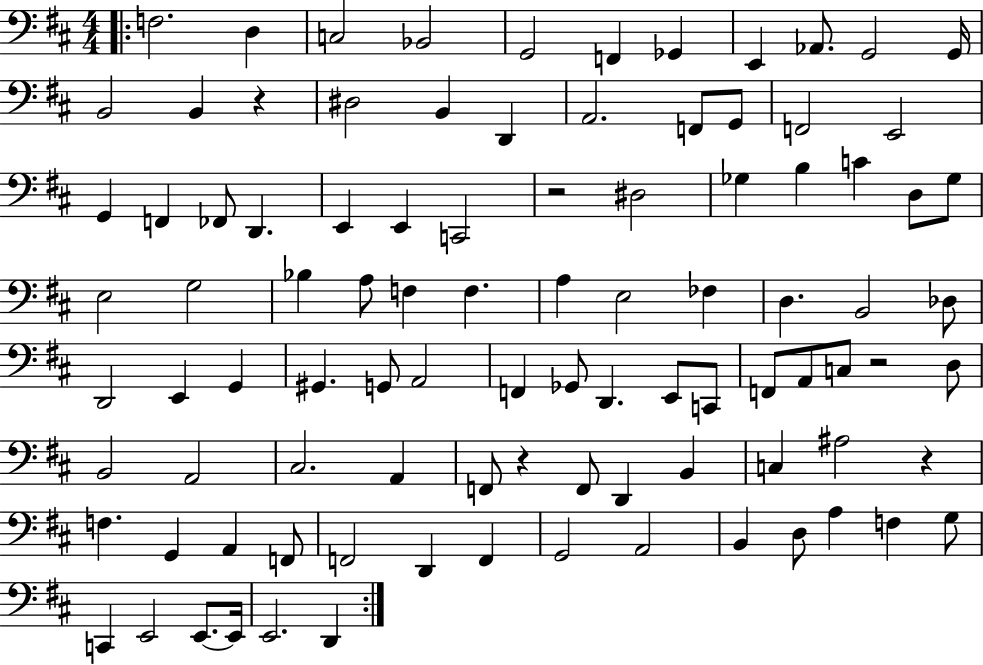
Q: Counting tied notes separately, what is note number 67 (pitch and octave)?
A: F2